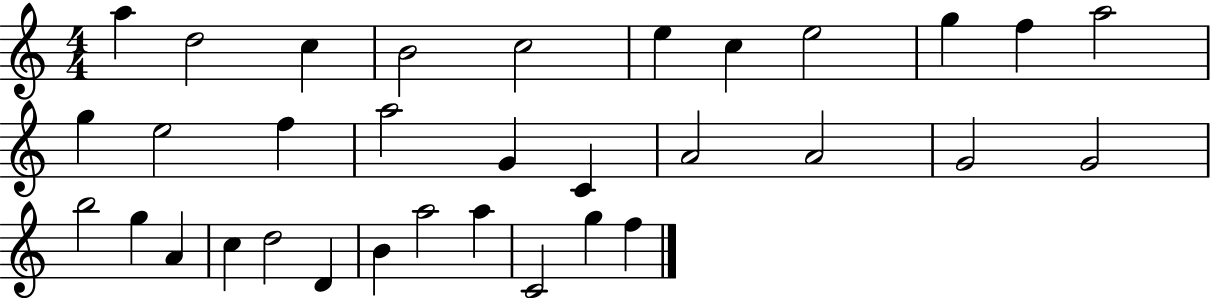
A5/q D5/h C5/q B4/h C5/h E5/q C5/q E5/h G5/q F5/q A5/h G5/q E5/h F5/q A5/h G4/q C4/q A4/h A4/h G4/h G4/h B5/h G5/q A4/q C5/q D5/h D4/q B4/q A5/h A5/q C4/h G5/q F5/q